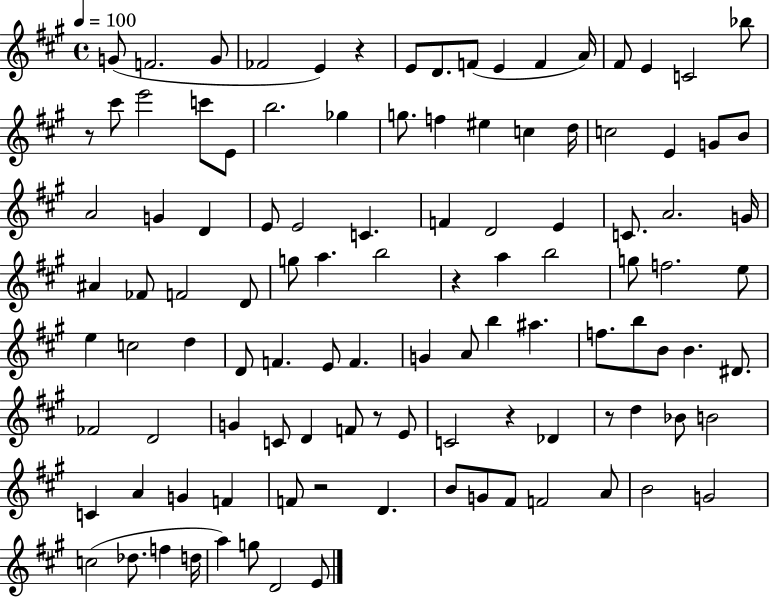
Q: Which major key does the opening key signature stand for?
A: A major